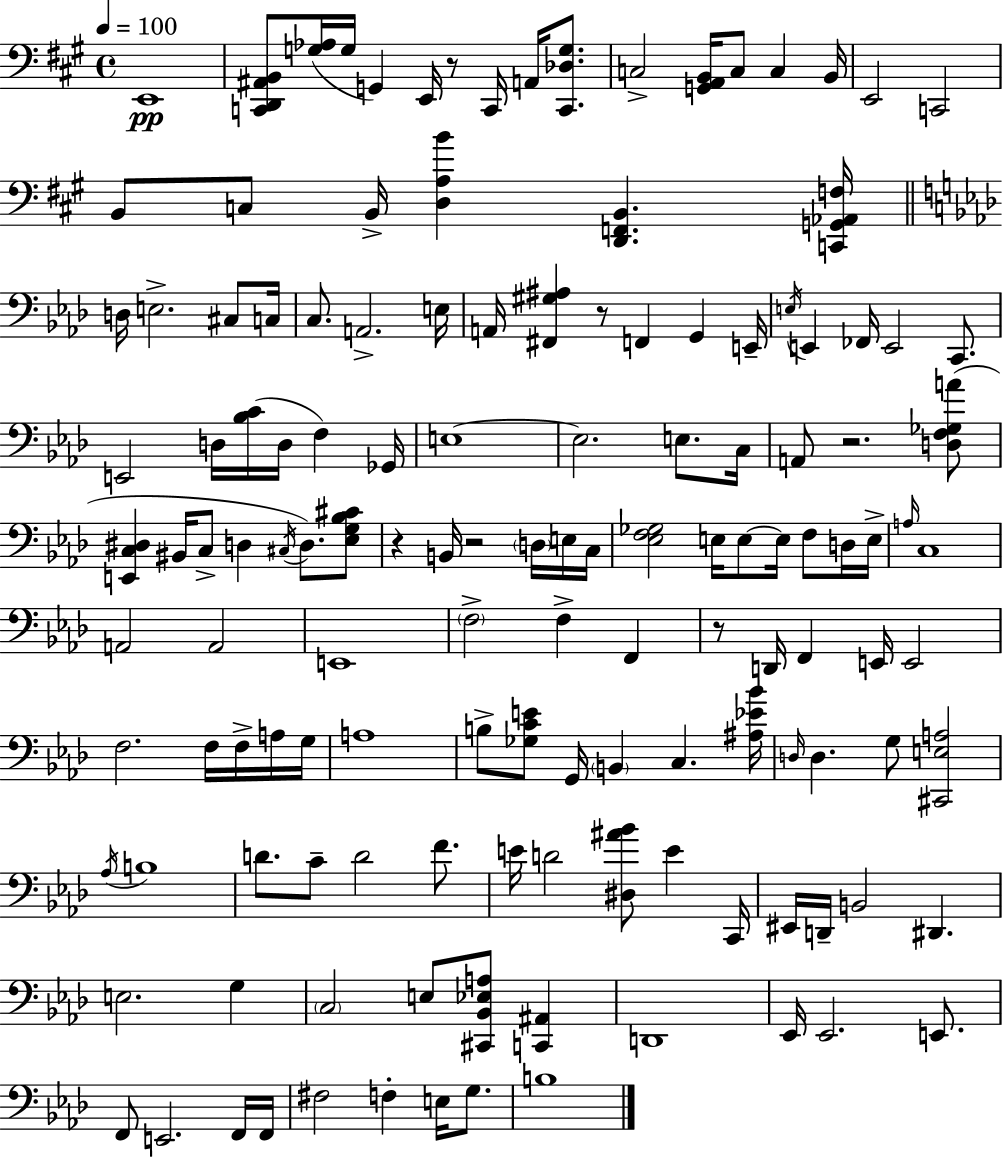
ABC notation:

X:1
T:
M:C
L:1/8
Q:1/4=100
K:A clef=bass
!pp!E,,8 | [=C,,D,,^A,,B,,] ([=G,_A,]/2 =G,/2 =G,,2) E,,/2 z =C,,/2 =A,,/2 [=C,,_D,=G,]3/2 | !accent!=C,4 [=G,,A,,B,,]/2 =C, =C,2 B,,/2 | E,,4 =C,,4 |
B,, =C, !accent!B,,/2 [D,A,B]2 [D,,=F,,B,,]3 [=C,,=G,,_A,,=F,]/2 ||
K:Fm clef=bass
=D,/2 !accent!=E,6 ^C, =C,/2 | C,3/2 !accent!=A,,6 =E,/2 | =A,,/2 [^F,,^G,^A,]2 z =F,,2 =G,,2 !tenuto!=E,,/2 | {/=E,/2} =E,,2 _F,,/2 =E,,4 C,,3/2 |
=E,,4 =D,/2 ([B,C]/2 =D,/2 F,2) _G,,/2 | =E,8- | =E,6 =E,3/2 C,/2 | =A,, z6 ([=D,F,_G,=A] |
[=E,,C,^D,]2 ^B,,/2 !accent!C, =D,2 {/^C,/2} =D,3/2) [_E,G,_B,^C] | z2 =B,,/2 z4 =D,/2 =E,/2 C,/2 | [E,F,_G,]4 =E,/2 =E,- =E,/2 F, =D,/2 !accent!=E,/2 | {=A,/2} C,8 |
=A,,4 =A,,4 | =E,,8 | !accent!F,4 !accent!F,2 F,,2 | z =D,,/2 F,,2 =E,,/2 =E,,4 |
F,6 F,/2 !accent!F,/2 =A,/2 G,/2 | =A,8 | !accent!=B, [_G,C=E] =G,,/2 =B,,2 C,3 [^A,_E_B]/2 | {=D,/2} =D,3 G, [^C,,=E,=A,]4 |
{/A,/2} =B,8 | =D3/2 !tenuto!C =D4 F3/2 | =E/2 =D4 [^D,^AB] =E2 C,,/2 | ^E,,/2 !tenuto!=D,,/2 =B,,4 ^D,,3 |
=E,6 G,2 | C,4 =E, [^C,,B,,_E,=A,] [=C,,^A,,]2 | =D,,8 | E,,/2 E,,6 =E,,3/2 |
F,, =E,,6 F,,/2 F,,/2 | ^F,4 .=F,2 =E,/2 G,3/2 | =B,8 |]